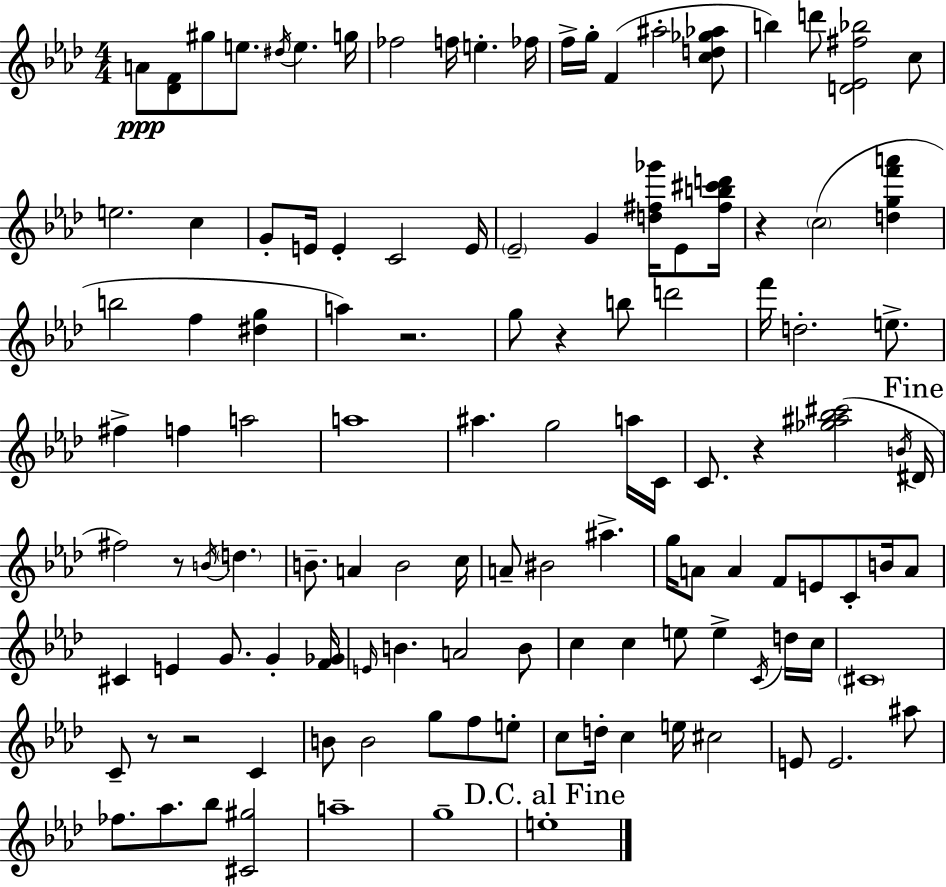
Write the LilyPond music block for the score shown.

{
  \clef treble
  \numericTimeSignature
  \time 4/4
  \key f \minor
  a'8\ppp <des' f'>8 gis''8 e''8. \acciaccatura { dis''16 } e''4. g''16 | fes''2 f''16 e''4.-. fes''16 | f''16-> g''16-. f'4( ais''2-. <c'' d'' ges'' aes''>8 | b''4) d'''8 <d' ees' fis'' bes''>2 c''8 | \break e''2. c''4 | g'8-. e'16 e'4-. c'2 e'16 | \parenthesize ees'2-- g'4 <d'' fis'' ges'''>16 ees'8 <fis'' b'' cis''' d'''>16 | r4 \parenthesize c''2( <d'' g'' f''' a'''>4 | \break b''2 f''4 <dis'' g''>4 | a''4) r2. | g''8 r4 b''8 d'''2 | f'''16 d''2.-. e''8.-> | \break fis''4-> f''4 a''2 | a''1 | ais''4. g''2 a''16 c'16 | c'8. r4 <ges'' ais'' bes'' cis'''>2( \acciaccatura { b'16 } dis'16 | \break \once \override Score.RehearsalMark.break-visibility = #begin-of-line-invisible \once \override Score.RehearsalMark.self-alignment-X = #RIGHT \mark "Fine" fis''2) r8 \acciaccatura { b'16 } \parenthesize d''4. | b'8.-- a'4 b'2 c''16 | a'8-- bis'2 ais''4.-> | g''16 a'8 a'4 f'8 e'8 c'8-. b'16 a'8 | \break cis'4 e'4 g'8. g'4-. <f' ges'>16 | \grace { e'16 } b'4. a'2 b'8 | c''4 c''4 e''8 e''4-> \acciaccatura { c'16 } d''16 c''16 | \parenthesize cis'1 | \break c'8-- r8 r2 c'4 | b'8 b'2 g''8 f''8 e''8-. | c''8 d''16-. c''4 e''16 cis''2 | e'8 e'2. ais''8 | \break fes''8. aes''8. bes''8 <cis' gis''>2 | a''1-- | g''1-- | e''1-. | \break \once \override Score.RehearsalMark.break-visibility = #begin-of-line-invisible \once \override Score.RehearsalMark.self-alignment-X = #RIGHT \mark "D.C. al Fine" \bar "|."
}